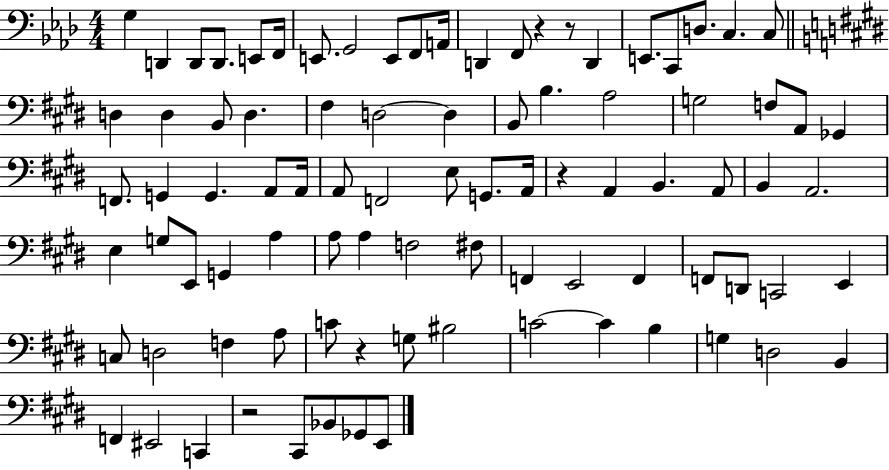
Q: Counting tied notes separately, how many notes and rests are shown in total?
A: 89